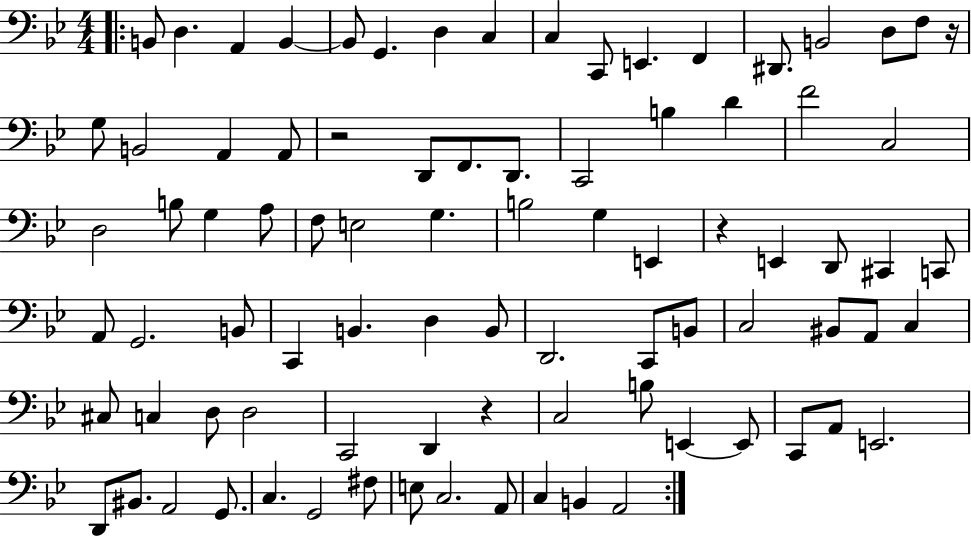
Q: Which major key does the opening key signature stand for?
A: Bb major